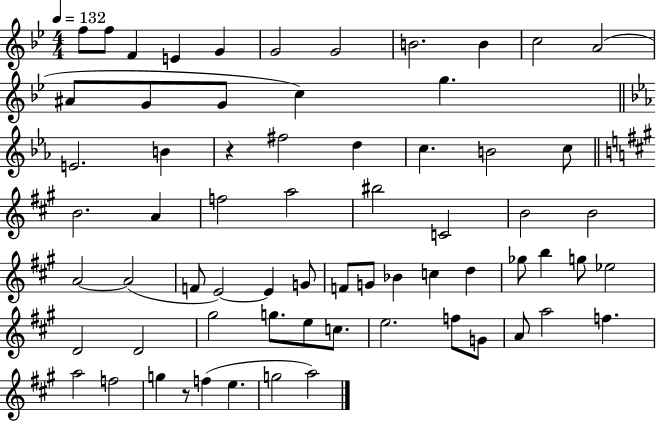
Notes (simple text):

F5/e F5/e F4/q E4/q G4/q G4/h G4/h B4/h. B4/q C5/h A4/h A#4/e G4/e G4/e C5/q G5/q. E4/h. B4/q R/q F#5/h D5/q C5/q. B4/h C5/e B4/h. A4/q F5/h A5/h B#5/h C4/h B4/h B4/h A4/h A4/h F4/e E4/h E4/q G4/e F4/e G4/e Bb4/q C5/q D5/q Gb5/e B5/q G5/e Eb5/h D4/h D4/h G#5/h G5/e. E5/e C5/e. E5/h. F5/e G4/e A4/e A5/h F5/q. A5/h F5/h G5/q R/e F5/q E5/q. G5/h A5/h